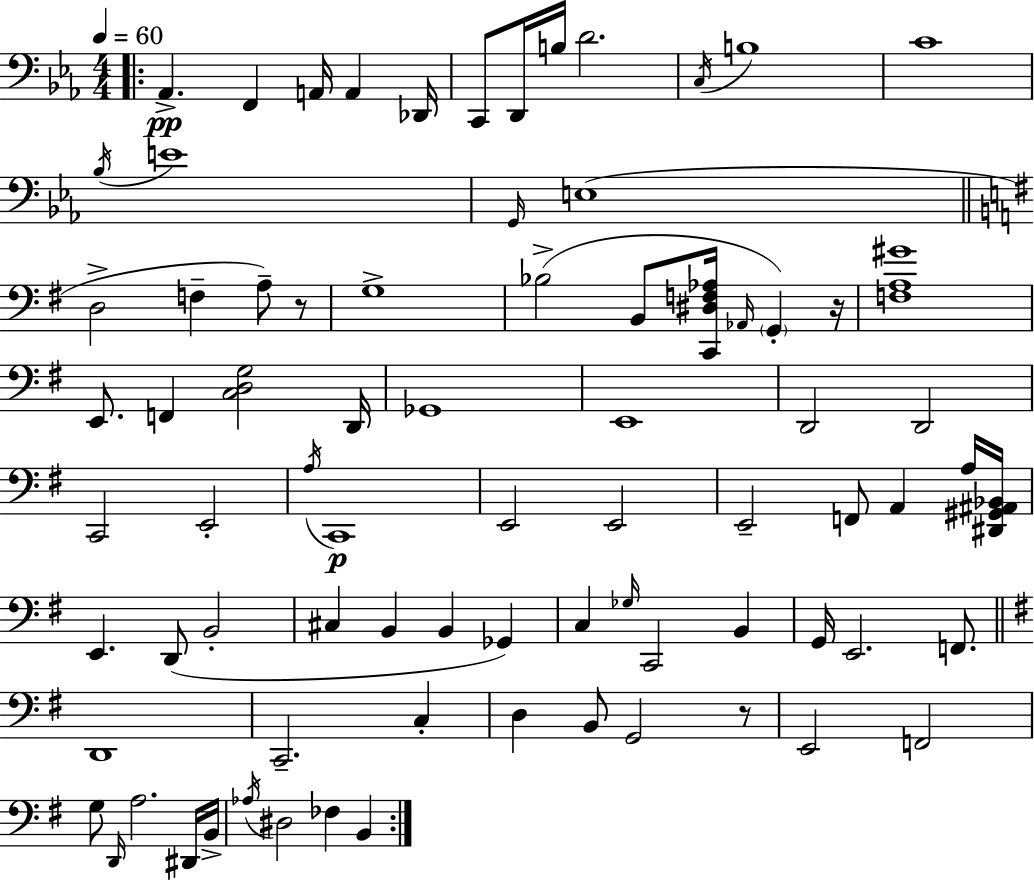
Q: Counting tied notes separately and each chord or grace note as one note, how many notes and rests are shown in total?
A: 79